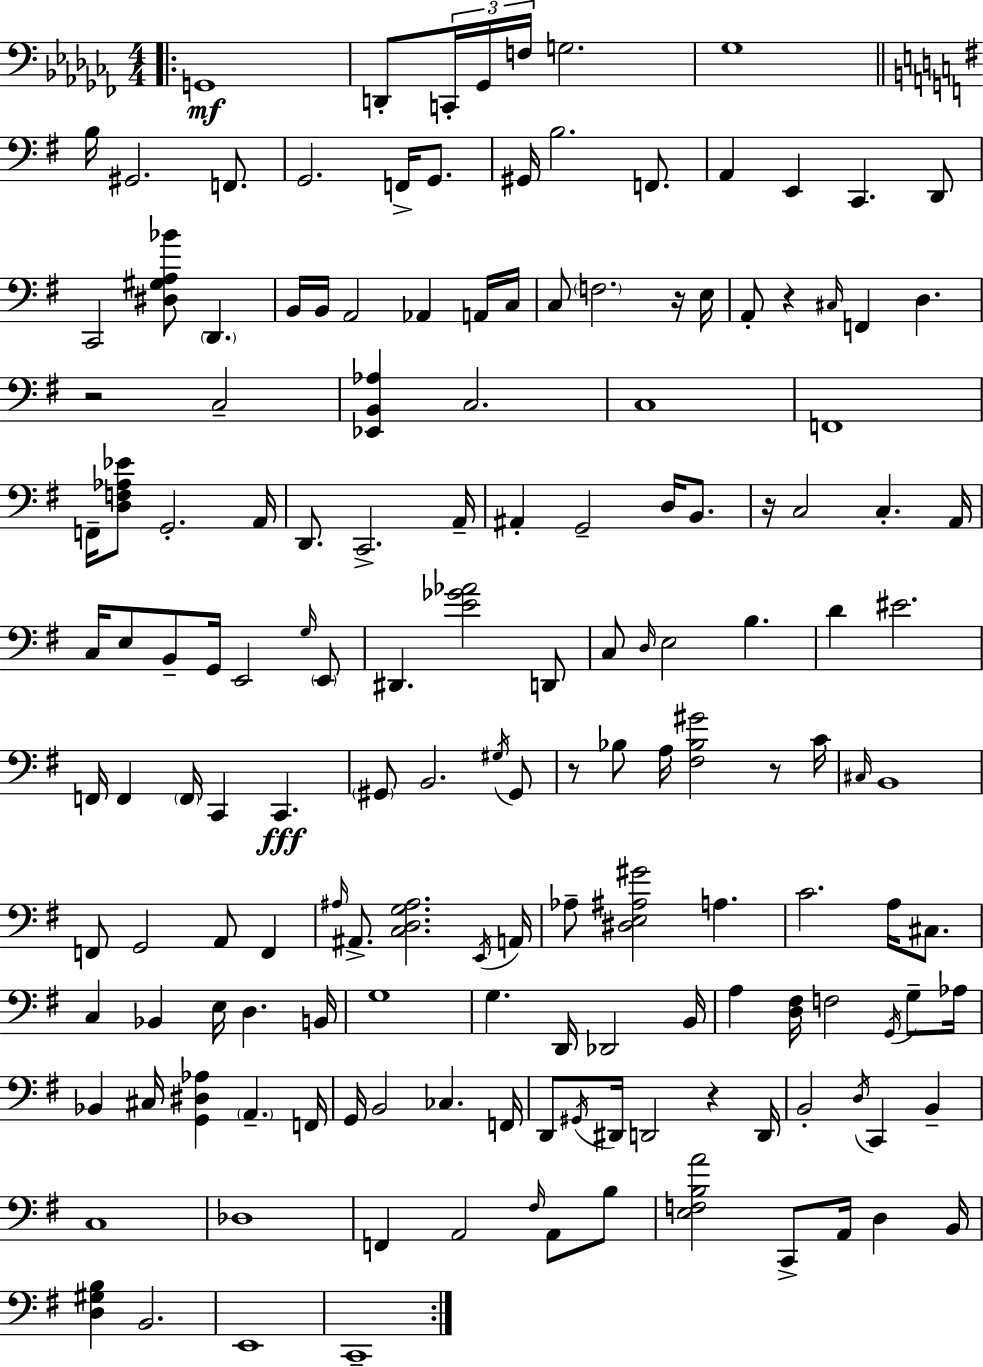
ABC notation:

X:1
T:
M:4/4
L:1/8
K:Abm clef=bass
|: !mf!=G,,8 | .=D,, (3.=C,,/2 G,,/2 =F,/2 =G,6 | G,8 ||
K:G clef=bass
B,/2 ^G,,6 =F,,3/2 | G,,6 !accent!=F,,/2 G,,3/2 | ^G,,/2 B,6 =F,,3/2 | A,,2 E,,2 C,,3 D,, |
C,,4 [^D,^G,A,_B] =D,,3 | B,,/2 B,,/2 A,,4 _A,,2 =A,,/2 C,/2 | C, =F,6 z/2 E,/2 | .A,, z2 {^C,/2} =F,,2 D,3 |
z4 !tenuto!C,4 | [_E,,B,,_A,]2 C,6 | C,8 | =F,,8 |
!tenuto!=F,,/2 [D,=F,_A,_E] .G,,6 =A,,/2 | D,,3/2 !accent!C,,6 !tenuto!A,,/2 | .^A,,2 !tenuto!G,,4 D,/2 B,,3/2 | z/2 C,4 .C,3 A,,/2 |
C,/2 E, !tenuto!B,, G,,/2 E,,4 {G,/2} E,, | ^D,,3 [E_G_A]4 =D,, | C, {D,/2} E,4 B,3 | D2 ^E6 |
=F,,/2 =F,,2 =F,,/2 C,,2 !fff!C,,3 | ^G,, B,,6 {/^G,/2} ^G,, | z _B, A,/2 [F,_B,^G]4 z C/2 | {^C,/2} B,,8 |
=F,, G,,4 A,, =F,,2 | {^A,/2} !accent!^A,,3/2 [C,D,G,^A,]6 {/E,,/2} =A,,/2 | !tenuto!_A, [^D,E,^A,^G]4 =A,3 | C6 A,/2 ^C,3/2 |
C,2 _B,,2 E,/2 D,3 =B,,/2 | G,8 | G,3 D,,/2 _D,,4 B,,/2 | A,2 [D,F,]/2 =F,4 {/G,,/2} !tenuto!G, _A,/2 |
_B,,2 ^C,/2 [G,,^D,_A,]2 !tenuto!=A,,3 =F,,/2 | G,,/2 B,,4 _C,3 =F,,/2 | D,, {/^G,,/2} ^D,,/2 =D,,4 z2 =D,,/2 | .B,,4 {/D,/2} C,,2 !tenuto!B,,2 |
C,8 | _D,8 | =F,,2 A,,4 {^F,/2} A,, B, | [E,=F,B,A]4 !accent!C,, A,,/2 D,2 B,,/2 |
[D,^G,B,]2 B,,6 | E,,8 | !tenuto!C,,8 :|